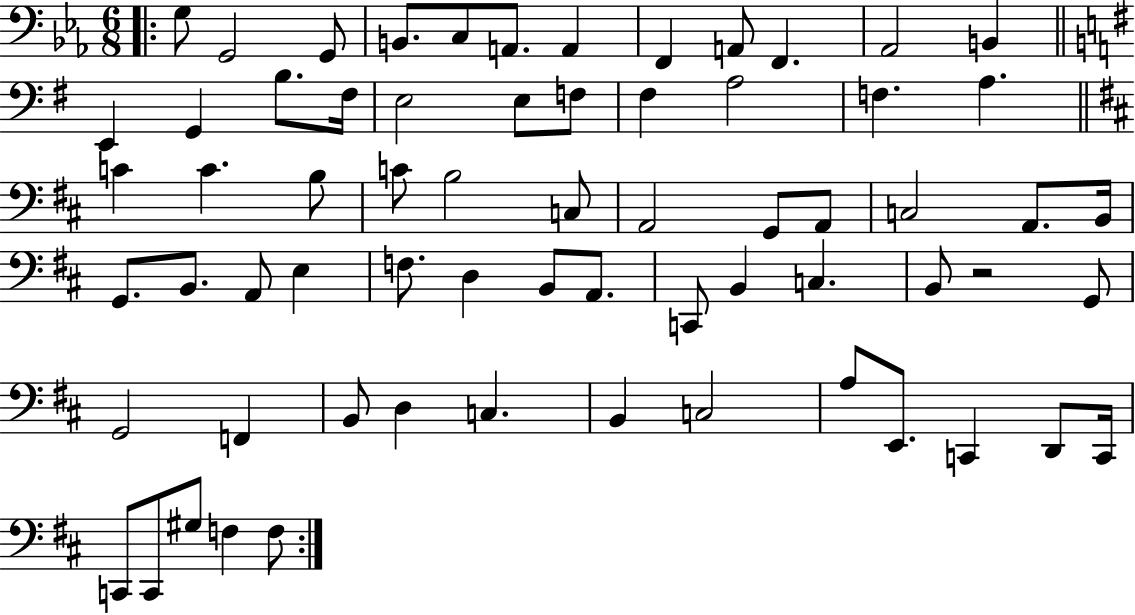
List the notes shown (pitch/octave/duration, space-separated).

G3/e G2/h G2/e B2/e. C3/e A2/e. A2/q F2/q A2/e F2/q. Ab2/h B2/q E2/q G2/q B3/e. F#3/s E3/h E3/e F3/e F#3/q A3/h F3/q. A3/q. C4/q C4/q. B3/e C4/e B3/h C3/e A2/h G2/e A2/e C3/h A2/e. B2/s G2/e. B2/e. A2/e E3/q F3/e. D3/q B2/e A2/e. C2/e B2/q C3/q. B2/e R/h G2/e G2/h F2/q B2/e D3/q C3/q. B2/q C3/h A3/e E2/e. C2/q D2/e C2/s C2/e C2/e G#3/e F3/q F3/e